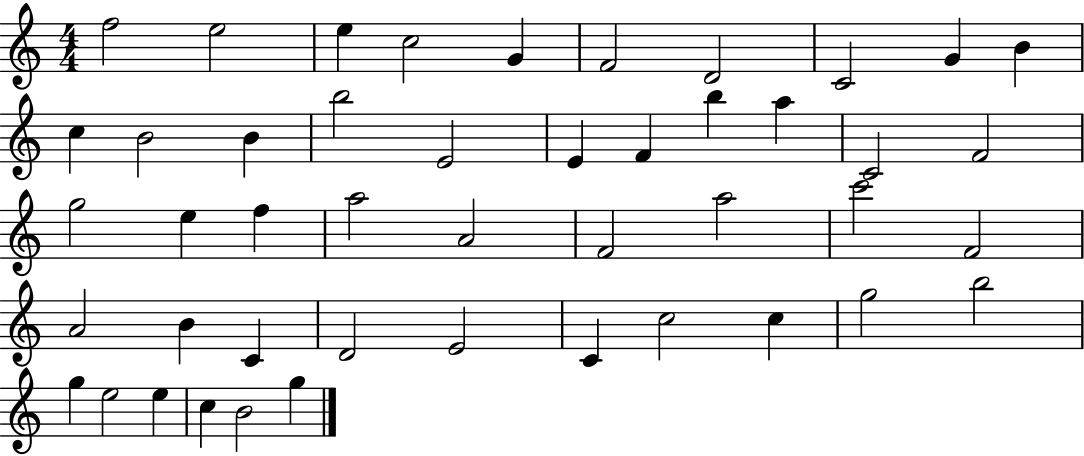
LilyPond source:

{
  \clef treble
  \numericTimeSignature
  \time 4/4
  \key c \major
  f''2 e''2 | e''4 c''2 g'4 | f'2 d'2 | c'2 g'4 b'4 | \break c''4 b'2 b'4 | b''2 e'2 | e'4 f'4 b''4 a''4 | c'2 f'2 | \break g''2 e''4 f''4 | a''2 a'2 | f'2 a''2 | c'''2 f'2 | \break a'2 b'4 c'4 | d'2 e'2 | c'4 c''2 c''4 | g''2 b''2 | \break g''4 e''2 e''4 | c''4 b'2 g''4 | \bar "|."
}